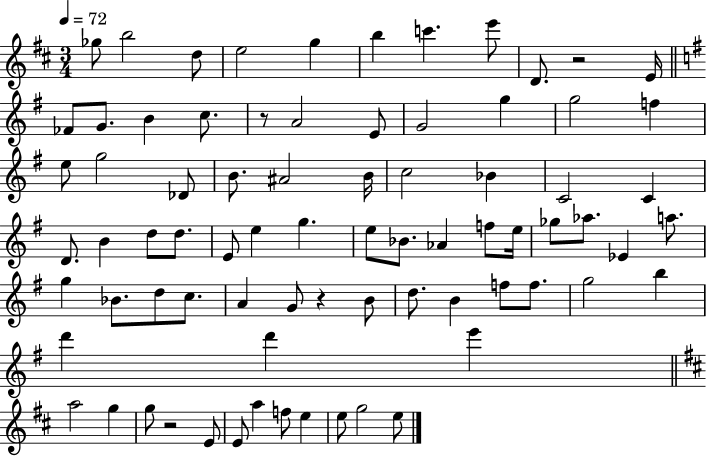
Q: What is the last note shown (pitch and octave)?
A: E5